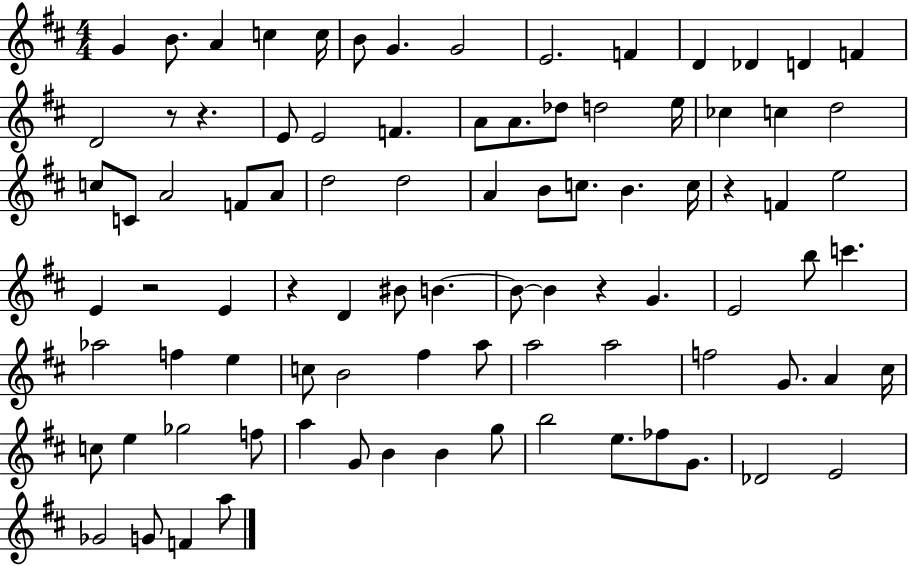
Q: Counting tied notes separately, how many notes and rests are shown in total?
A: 89